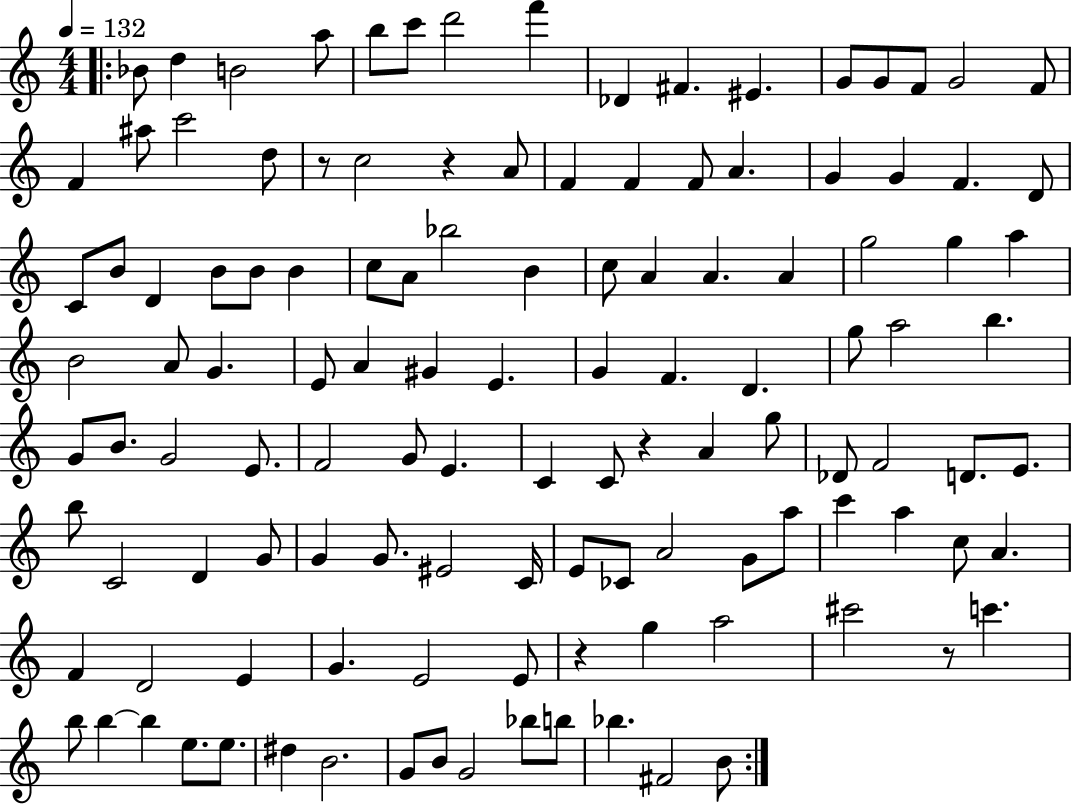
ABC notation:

X:1
T:
M:4/4
L:1/8
Q:1/4=132
K:C
|: _B d2 =B4 a | b c' d'4 f'2 | _D2 ^F3 ^E3 | G G F G4 F |
F2 ^a c'4 d | z c4 z2 A | F2 F2 F A3 | G2 G2 F3 D |
C B D2 B B B2 | c A _b4 =B2 | c A2 A3 A2 | g4 g2 a2 |
B4 A G3 | E A2 ^G2 E3 | G2 F3 D3 | g a4 b3 |
G B3/2 G4 E3/2 | F4 G E3 | C2 C z2 A2 g | _D F4 =D3/2 E3/2 |
b C4 D2 G | G2 G3/2 ^E4 C/2 | E _C A4 G a | c'2 a2 c A3 |
F2 D4 E2 | G3 E4 E | z2 g2 a4 | ^c'4 z =c'3 |
b b2- b2 e3/2 e3/2 | ^d2 B6 | G B G4 _b =b | _b3 ^F4 =B :|